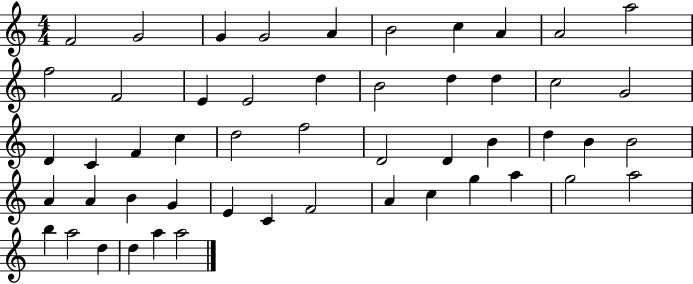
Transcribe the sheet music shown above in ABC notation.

X:1
T:
M:4/4
L:1/8
K:C
F4 G4 | G2 G4 A2 | B4 c2 A2 | A4 a4 |
f4 F4 | E2 E4 d2 | B4 d2 d2 | c4 G4 |
D2 C2 F2 c2 | d4 f4 | D4 D2 B2 | d2 B2 B4 |
A2 A2 B2 G2 | E2 C2 F4 | A2 c2 g2 a2 | g4 a4 |
b2 a4 d2 | d2 a2 a4 |]